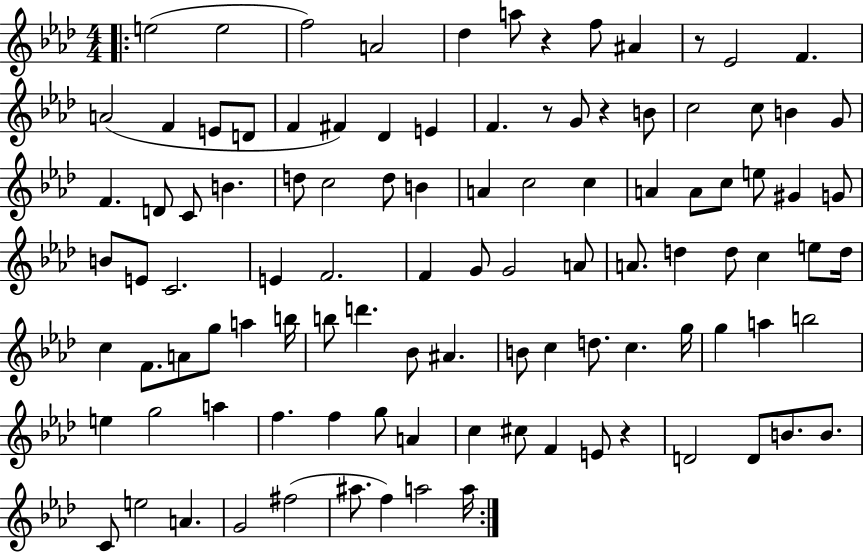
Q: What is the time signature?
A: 4/4